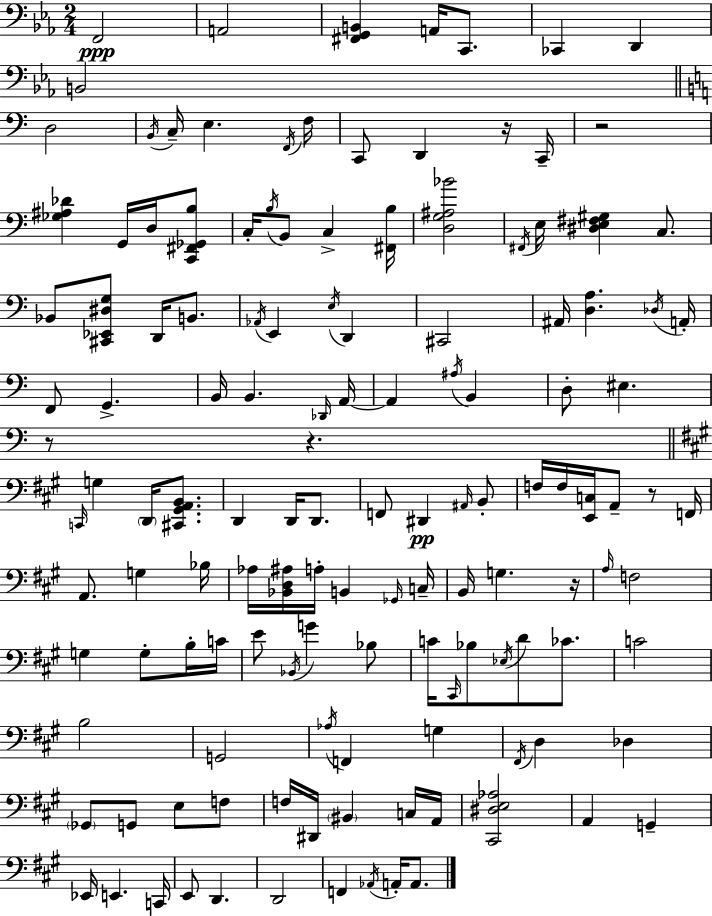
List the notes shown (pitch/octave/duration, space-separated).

F2/h A2/h [F#2,G2,B2]/q A2/s C2/e. Cb2/q D2/q B2/h D3/h {B2/s} C3/s E3/q. {F2/s} F3/s C2/e D2/q R/s C2/s R/h [Gb3,A#3,Db4]/q G2/s D3/s [C2,F#2,Gb2,B3]/e C3/s {B3/s} B2/e C3/q [F#2,B3]/s [D3,G3,A#3,Bb4]/h {F#2/s} E3/s [D#3,E3,F#3,G#3]/q C3/e. Bb2/e [C#2,Eb2,D#3,G3]/e D2/s B2/e. {Ab2/s} E2/q {E3/s} D2/q C#2/h A#2/s [D3,A3]/q. {Db3/s} A2/s F2/e G2/q. B2/s B2/q. {Db2/s} A2/s A2/q {A#3/s} B2/q D3/e E#3/q. R/e R/q. {C2/s} G3/q D2/s [C#2,G#2,A2,B2]/e. D2/q D2/s D2/e. F2/e D#2/q {A#2/s} B2/e F3/s F3/s [E2,C3]/s A2/e R/e F2/s A2/e. G3/q Bb3/s Ab3/s [Bb2,D3,A#3]/s A3/s B2/q {Gb2/s} C3/s B2/s G3/q. R/s {A3/s} F3/h G3/q G3/e B3/s C4/s E4/e {Bb2/s} G4/q Bb3/e C4/s {C#2/s} Bb3/e {Eb3/s} D4/e Cb4/e. C4/h B3/h G2/h {Ab3/s} F2/q G3/q {F#2/s} D3/q Db3/q Gb2/e G2/e E3/e F3/e F3/s D#2/s B#2/q C3/s A2/s [C#2,D#3,E3,Ab3]/h A2/q G2/q Eb2/s E2/q. C2/s E2/e D2/q. D2/h F2/q {Ab2/s} A2/s A2/e.